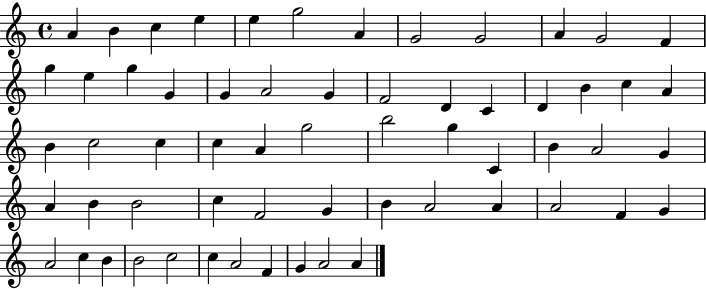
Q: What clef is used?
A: treble